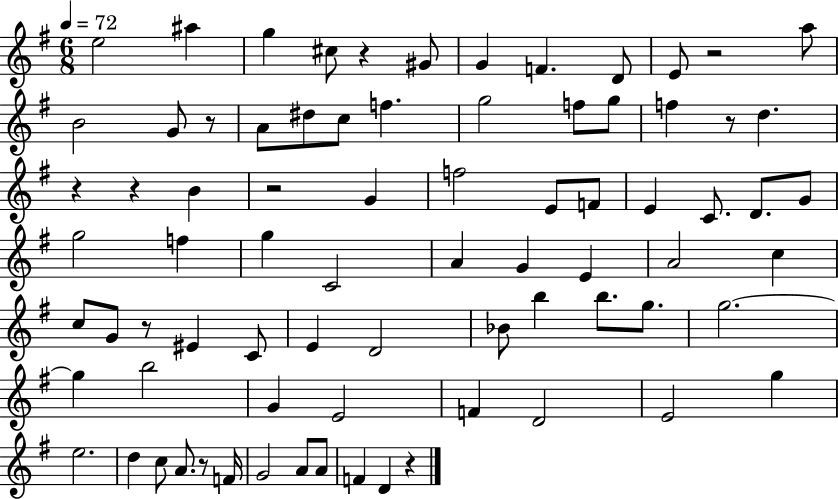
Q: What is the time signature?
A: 6/8